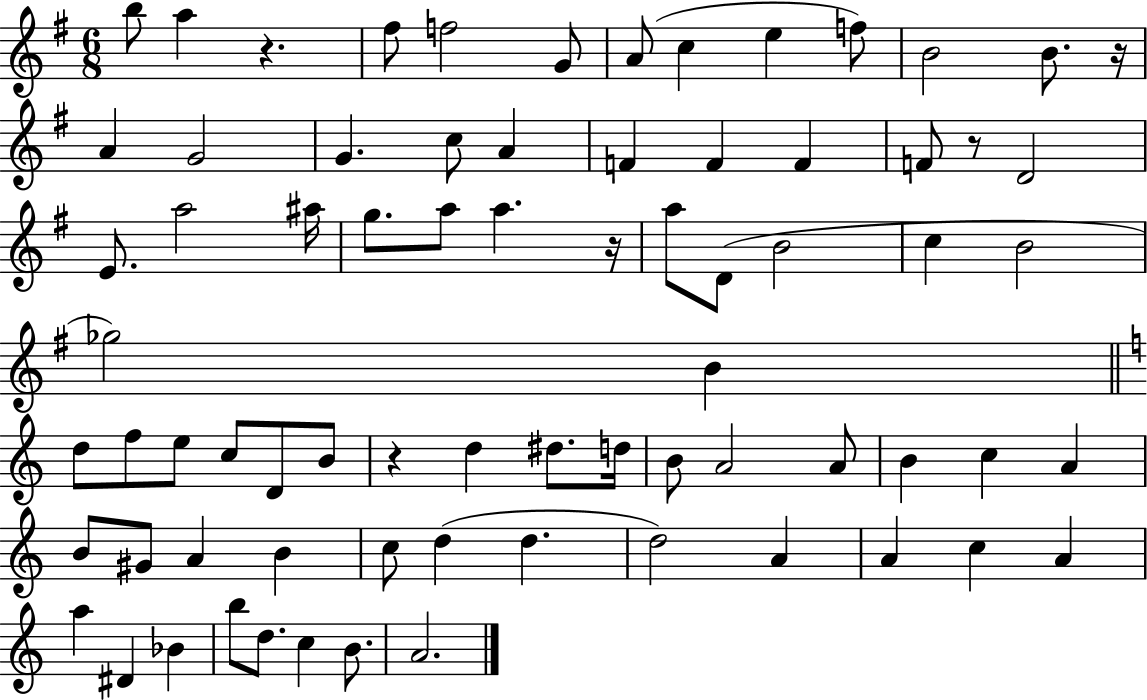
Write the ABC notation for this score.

X:1
T:
M:6/8
L:1/8
K:G
b a2 z3 | f =f4 G | (A c2 e2 =f) | B4 B3/2 z/2 |
A2 G4 | G3 c A2 | =F2 =F2 =F2 | =F z D4 |
E3/2 a4 ^a/2 | g3/2 a a3 z/2 | a (D B4 | c2 B4 |
_g4) B2 ||
K:Am
d f e c D B | z2 d2 ^d3/2 =d/2 | B A4 A | B2 c2 A2 |
B ^G A2 B2 | c (d2 d3 | d4) A2 | A2 c2 A2 |
a2 ^D2 _B2 | b d3/2 c2 B3/2 | A6 |]